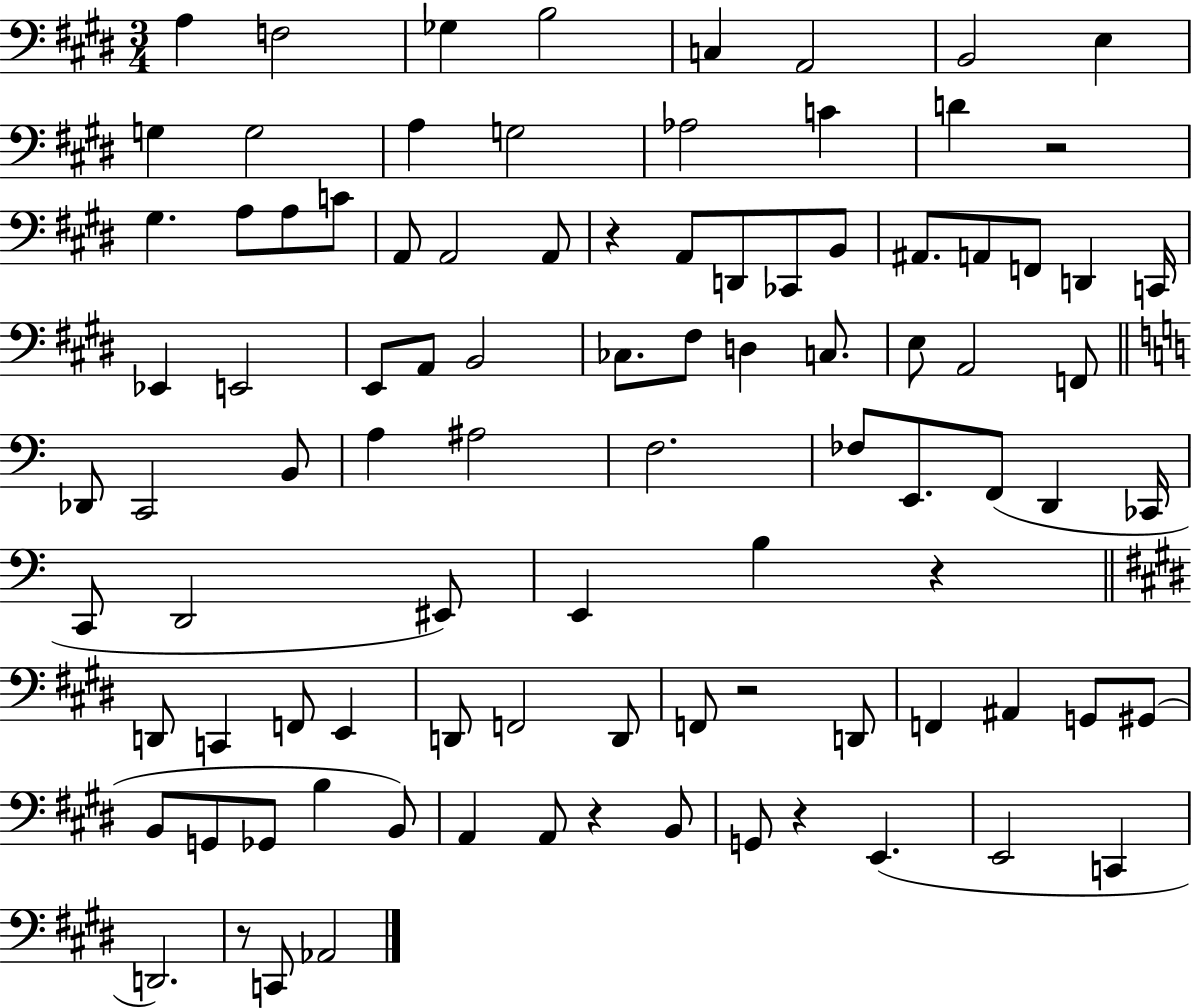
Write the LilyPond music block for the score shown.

{
  \clef bass
  \numericTimeSignature
  \time 3/4
  \key e \major
  a4 f2 | ges4 b2 | c4 a,2 | b,2 e4 | \break g4 g2 | a4 g2 | aes2 c'4 | d'4 r2 | \break gis4. a8 a8 c'8 | a,8 a,2 a,8 | r4 a,8 d,8 ces,8 b,8 | ais,8. a,8 f,8 d,4 c,16 | \break ees,4 e,2 | e,8 a,8 b,2 | ces8. fis8 d4 c8. | e8 a,2 f,8 | \break \bar "||" \break \key c \major des,8 c,2 b,8 | a4 ais2 | f2. | fes8 e,8. f,8( d,4 ces,16 | \break c,8 d,2 eis,8) | e,4 b4 r4 | \bar "||" \break \key e \major d,8 c,4 f,8 e,4 | d,8 f,2 d,8 | f,8 r2 d,8 | f,4 ais,4 g,8 gis,8( | \break b,8 g,8 ges,8 b4 b,8) | a,4 a,8 r4 b,8 | g,8 r4 e,4.( | e,2 c,4 | \break d,2.) | r8 c,8 aes,2 | \bar "|."
}